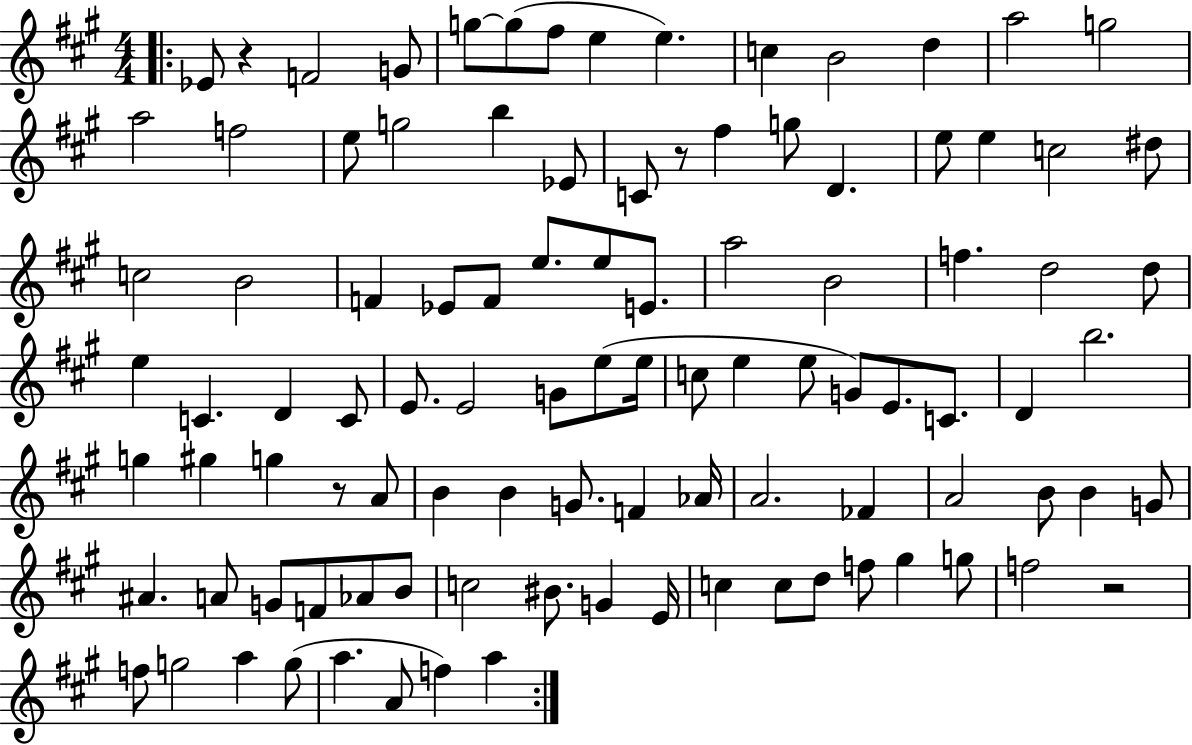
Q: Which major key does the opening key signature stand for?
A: A major